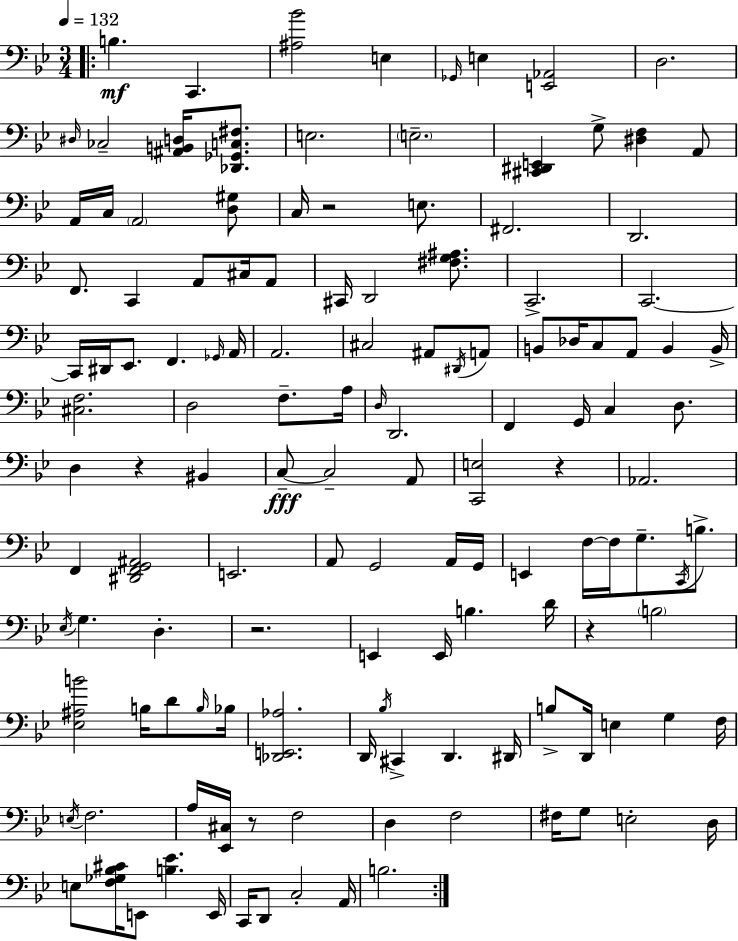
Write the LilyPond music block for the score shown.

{
  \clef bass
  \numericTimeSignature
  \time 3/4
  \key bes \major
  \tempo 4 = 132
  \repeat volta 2 { \bar ".|:" b4.\mf c,4. | <ais bes'>2 e4 | \grace { ges,16 } e4 <e, aes,>2 | d2. | \break \grace { dis16 } ces2-- <ais, b, d>16 <des, ges, c fis>8. | e2. | \parenthesize e2.-- | <cis, dis, e,>4 g8-> <dis f>4 a,8 | \break a,16 c16 \parenthesize a,2 <d gis>8 | c16 r2 e8. | fis,2. | d,2. | \break f,8. c,4 a,8 cis16 a,8 | cis,16 d,2 <fis g ais>8. | c,2.-> | c,2.~ | \break c,16 dis,16 ees,8. f,4. \grace { ges,16 } a,16 | a,2. | cis2 ais,8 \acciaccatura { dis,16 } a,8 | b,8 des16 c8 a,8 b,4 b,16-> | \break <cis f>2. | d2 f8.-- a16 | \grace { d16 } d,2. | f,4 g,16 c4 d8. | \break d4 r4 bis,4 | c8--~\fff c2-- a,8 | <c, e>2 r4 | aes,2. | \break f,4 <dis, f, g, ais,>2 | e,2. | a,8 g,2 a,16 g,16 | e,4 f16~ f16 g8.-- \acciaccatura { c,16 } b8.-> | \break \acciaccatura { ees16 } g4. d4.-. | r2. | e,4 e,16 b4. d'16 | r4 \parenthesize b2 | \break <ees ais b'>2 b16 d'8 \grace { b16 } bes16 | <des, e, aes>2. | d,16 \acciaccatura { bes16 } cis,4-> d,4. dis,16 | b8-> d,16 e4 g4 f16 | \break \acciaccatura { e16 } f2. | a16 <ees, cis>16 r8 f2 | d4 f2 | fis16 g8 e2-. d16 | \break e8 <f ges bes cis'>16 e,8 <b ees'>4. e,16 | c,16 d,8 c2-. a,16 | b2. | }
}